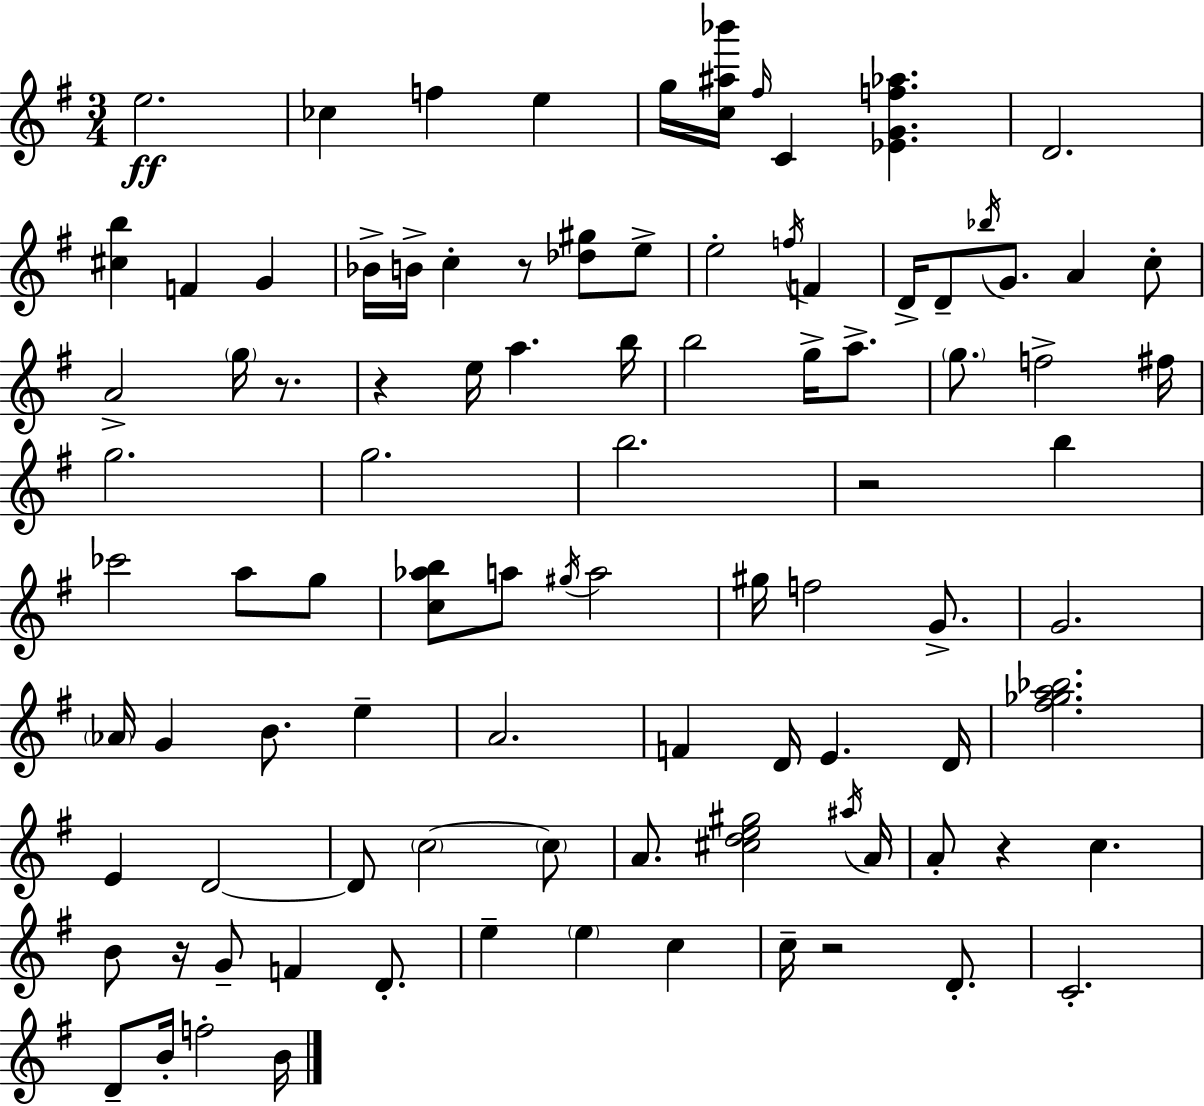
X:1
T:
M:3/4
L:1/8
K:G
!ff!e6 | _c2 =f2 e2 | g/2 [c^a_b']/2 {f/2} C2 [_EG=f_a]3 | D6 |
[^cb]2 =F2 G2 | !accent!_B/2 !accent!=B/2 .c2 z [_d^g] !accent!e | .e4 {/=f/2} =F2 | !accent!D/2 !tenuto!D {/_b/2} G3/2 A2 .c |
!accent!A4 g/2 z3/2 | z2 e/2 a3 b/2 | b4 !accent!g/2 !accent!a3/2 | g3/2 !accent!=f4 ^f/2 |
g6 | g6 | b6 | z4 b2 |
_c'4 a g | [c_ab] =a {/^g/2} =a4 | ^g/2 =f4 !accent!=G3/2 | G6 |
_A/2 G2 B3/2 !tenuto!e2 | A6 | =F2 D/2 E3 D/2 | [f_ga_b]6 |
E2 D4- | D c4- c | A3/2 [^cde^g]4 {/^a/2} =A/2 | .A z2 c3 |
B z/2 !tenuto!G =F2 .D3/2 | !tenuto!e2 e2 c2 | !tenuto!c/2 z4 .D3/2 | .C6 |
!tenuto!D .B/2 .=f4 B/2 |]